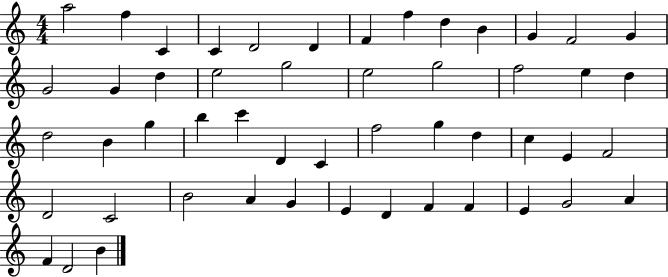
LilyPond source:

{
  \clef treble
  \numericTimeSignature
  \time 4/4
  \key c \major
  a''2 f''4 c'4 | c'4 d'2 d'4 | f'4 f''4 d''4 b'4 | g'4 f'2 g'4 | \break g'2 g'4 d''4 | e''2 g''2 | e''2 g''2 | f''2 e''4 d''4 | \break d''2 b'4 g''4 | b''4 c'''4 d'4 c'4 | f''2 g''4 d''4 | c''4 e'4 f'2 | \break d'2 c'2 | b'2 a'4 g'4 | e'4 d'4 f'4 f'4 | e'4 g'2 a'4 | \break f'4 d'2 b'4 | \bar "|."
}